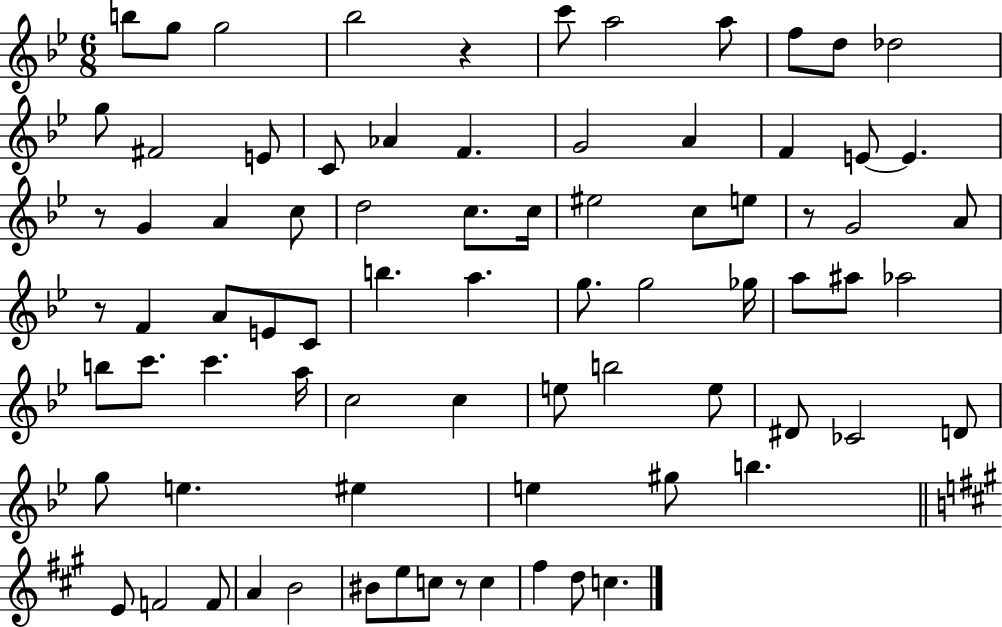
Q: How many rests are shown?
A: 5